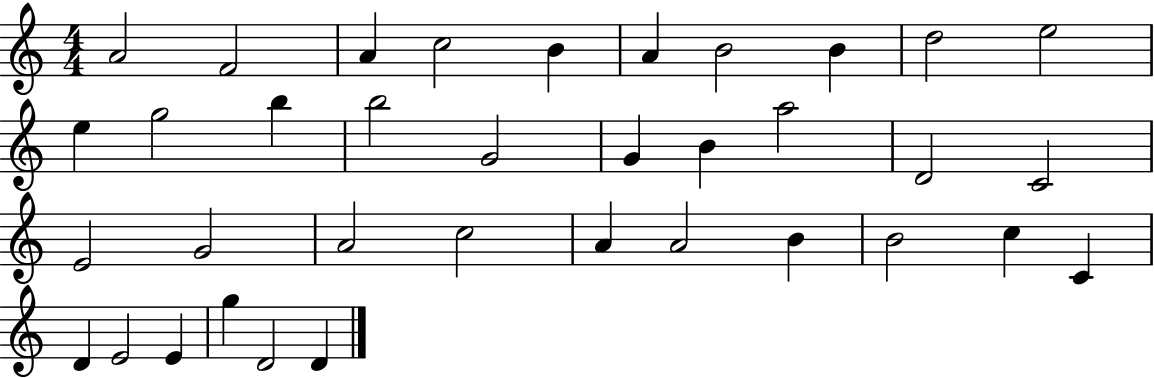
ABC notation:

X:1
T:
M:4/4
L:1/8
K:C
A4 F4 | A2 c4 B2 | A2 B4 B2 | d4 e4 |
e2 g4 b2 | b4 G4 | G2 B2 a4 | D4 C4 |
E4 G4 | A4 c4 | A2 A4 B2 | B4 c2 C2 |
D2 E4 E2 | g2 D4 D2 |]